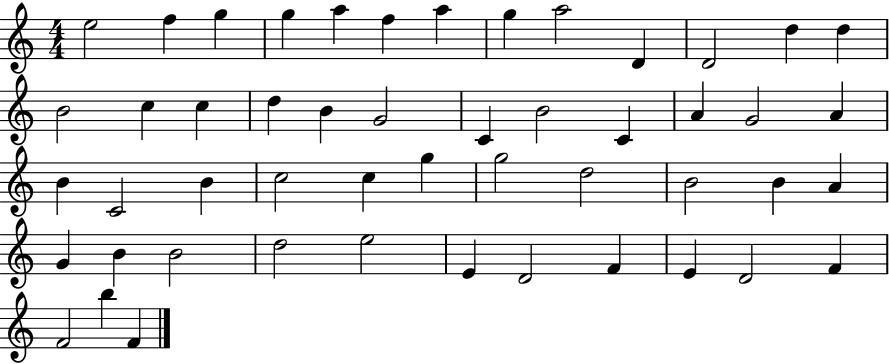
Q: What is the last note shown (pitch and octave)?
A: F4